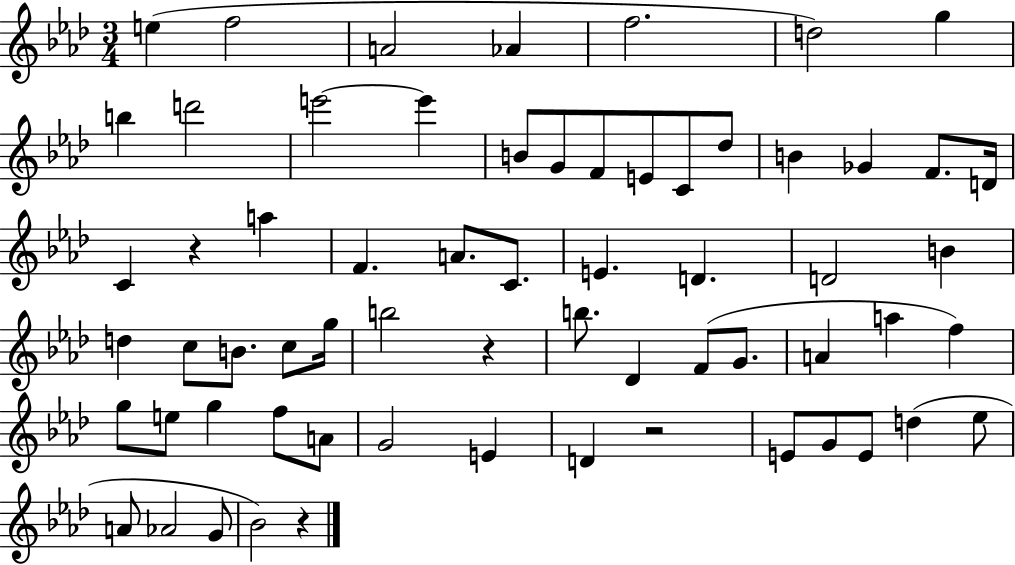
{
  \clef treble
  \numericTimeSignature
  \time 3/4
  \key aes \major
  e''4( f''2 | a'2 aes'4 | f''2. | d''2) g''4 | \break b''4 d'''2 | e'''2~ e'''4 | b'8 g'8 f'8 e'8 c'8 des''8 | b'4 ges'4 f'8. d'16 | \break c'4 r4 a''4 | f'4. a'8. c'8. | e'4. d'4. | d'2 b'4 | \break d''4 c''8 b'8. c''8 g''16 | b''2 r4 | b''8. des'4 f'8( g'8. | a'4 a''4 f''4) | \break g''8 e''8 g''4 f''8 a'8 | g'2 e'4 | d'4 r2 | e'8 g'8 e'8 d''4( ees''8 | \break a'8 aes'2 g'8 | bes'2) r4 | \bar "|."
}